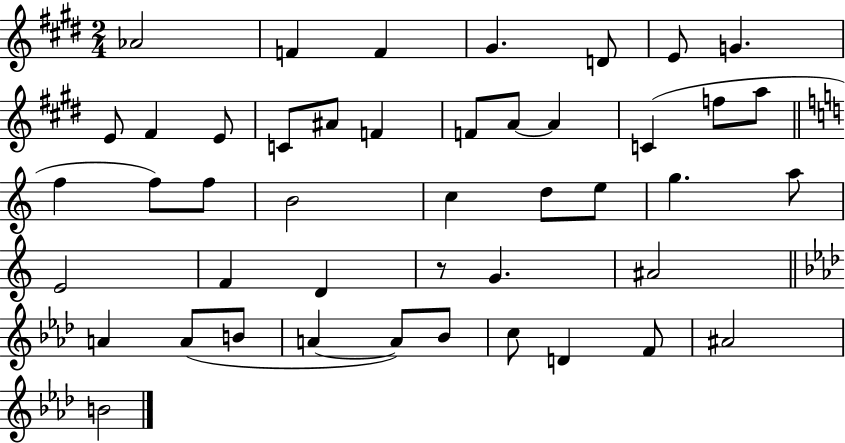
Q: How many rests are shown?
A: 1